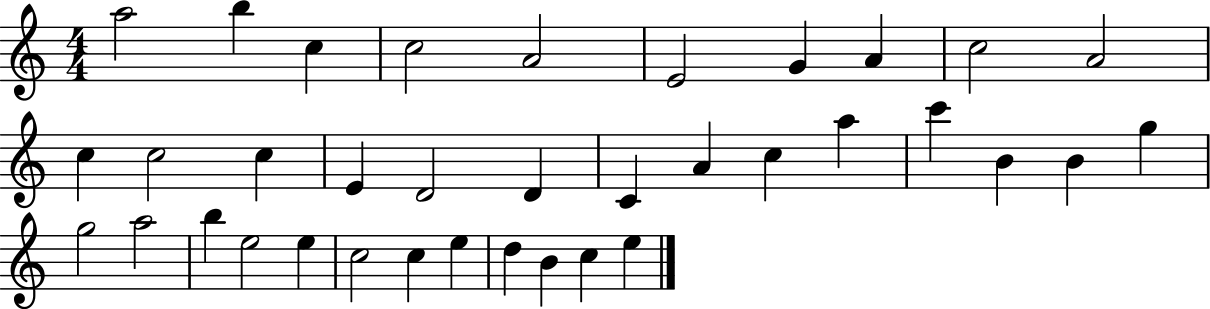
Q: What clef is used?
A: treble